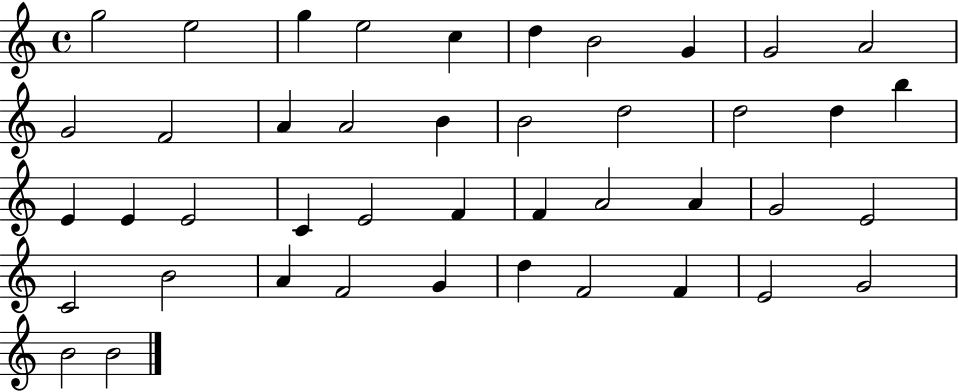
{
  \clef treble
  \time 4/4
  \defaultTimeSignature
  \key c \major
  g''2 e''2 | g''4 e''2 c''4 | d''4 b'2 g'4 | g'2 a'2 | \break g'2 f'2 | a'4 a'2 b'4 | b'2 d''2 | d''2 d''4 b''4 | \break e'4 e'4 e'2 | c'4 e'2 f'4 | f'4 a'2 a'4 | g'2 e'2 | \break c'2 b'2 | a'4 f'2 g'4 | d''4 f'2 f'4 | e'2 g'2 | \break b'2 b'2 | \bar "|."
}